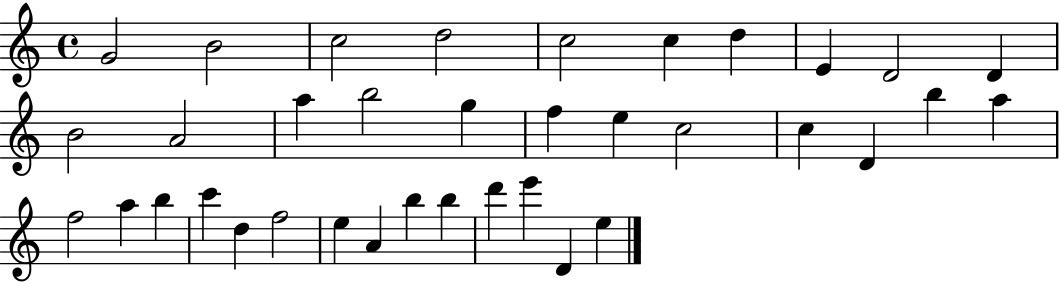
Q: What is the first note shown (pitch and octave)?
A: G4